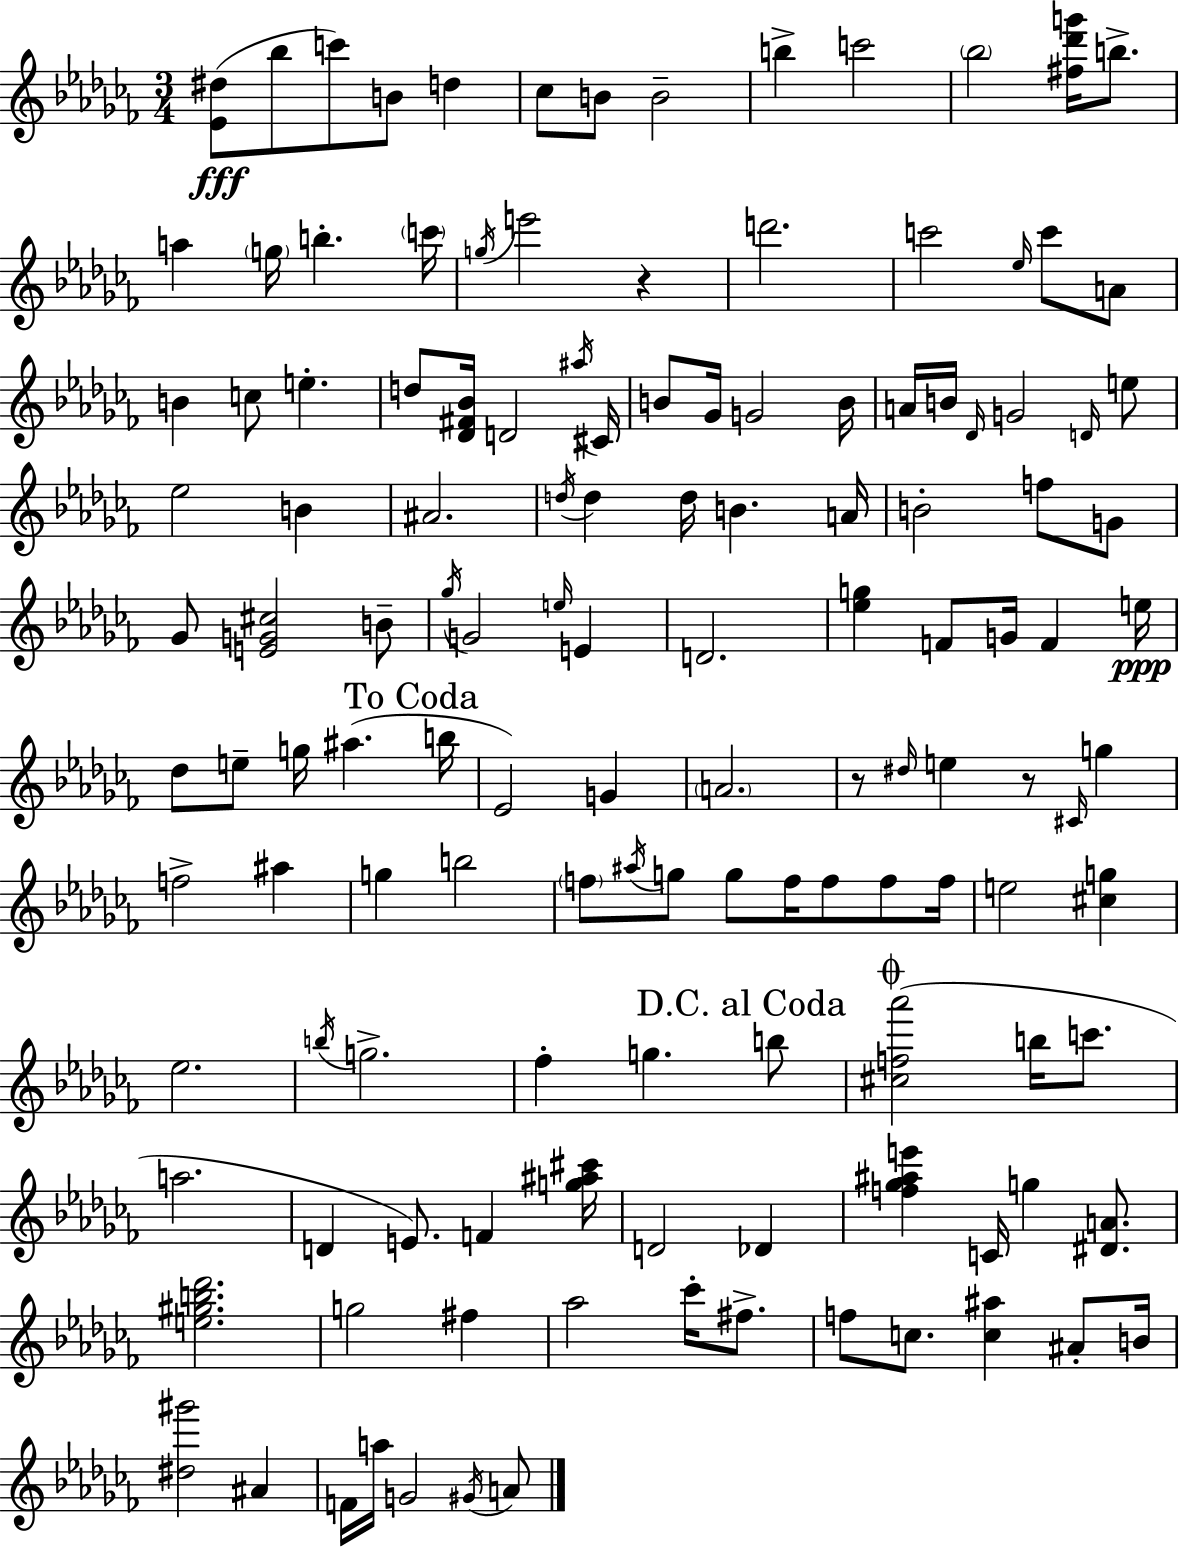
X:1
T:
M:3/4
L:1/8
K:Abm
(!fff![E^d] b =c') =B =d2 | c =B !tenuto!=B4 | !accent!=b2 =c'4 | b4 [^fd'=g']/2 !accent!=b3/2 |
=a2 =g/2 .=b3 =c'/2 | {/=g/2} =e'4 z2 | =d'6 | =c'4 {e/2} =c' =A |
=B2 =c .=e3 | =d [_D^FB]/2 =D4 {/^a/2} ^C/2 | =B G/2 =G4 =B/2 | =A/2 =B/2 {D/2} =G4 {=D/2} =e |
e4 =B2 | ^A6 | {/=d/2} =d2 =d/2 =B3 =A/2 | .=B4 =f =G |
G [=E=G^c]4 !tenuto!=B | {/g/2} =G4 {=e/2} =E2 | =D6 | [e=g]2 =F =G/2 =F2 !ppp!=e/2 |
d !tenuto!=e =g/2 (^a3 =b/2 "^To Coda"| E4) =G2 | =A6 | z {^d/2} =e2 z {^C/2} =g2 |
!accent!=f4 ^a2 | =g2 =b4 | =f {/^a/2} =g =g =f/2 =f =f =f/2 | =e4 [^c=g]2 |
e6 | {/=b/2} !accent!=g6 | .f2 =g3 =b "^D.C. al Coda"| (!coda![^c=fa']4 =b/2 =c'3/2 |
=a6 | =D2 =E3/2) =F2 [=g^a^c']/2 | =D4 _D2 | [=fg^a=e']2 =C/2 =g2 [^D=A]3/2 |
[=e^g=bd']6 | =g4 ^f2 | a4 .c'/2 !accent!^f3/2 | =f =c3/2 [=c^a]2 .^A =B/2 |
[^d^g']4 ^A2 | =F/2 =a/2 =G4 {/^G/2} =A |]